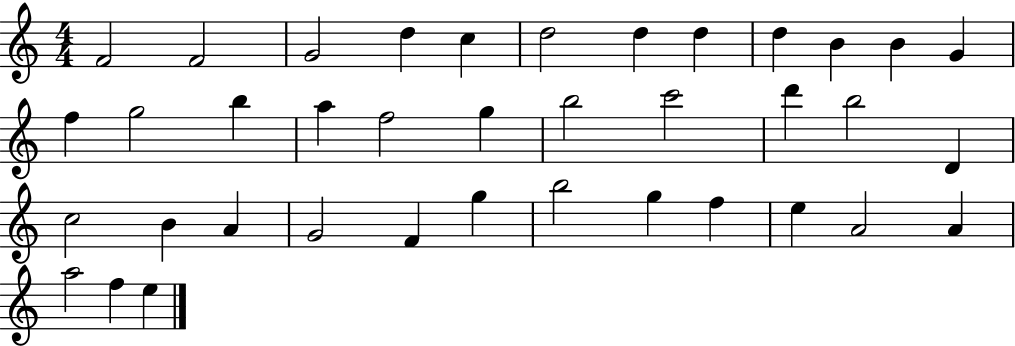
X:1
T:
M:4/4
L:1/8
K:C
F4 F4 | G4 d2 c2 | d4 d2 d2 | d2 B2 B2 G2 |
f2 g4 b2 | a2 f4 g2 | b4 c'4 | d'2 b4 D2 |
c4 B2 A2 | G4 F2 g2 | b4 g2 f2 | e2 A4 A2 |
a4 f2 e2 |]